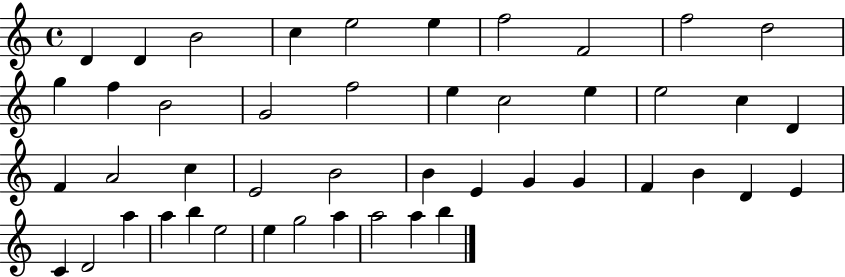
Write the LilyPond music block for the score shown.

{
  \clef treble
  \time 4/4
  \defaultTimeSignature
  \key c \major
  d'4 d'4 b'2 | c''4 e''2 e''4 | f''2 f'2 | f''2 d''2 | \break g''4 f''4 b'2 | g'2 f''2 | e''4 c''2 e''4 | e''2 c''4 d'4 | \break f'4 a'2 c''4 | e'2 b'2 | b'4 e'4 g'4 g'4 | f'4 b'4 d'4 e'4 | \break c'4 d'2 a''4 | a''4 b''4 e''2 | e''4 g''2 a''4 | a''2 a''4 b''4 | \break \bar "|."
}